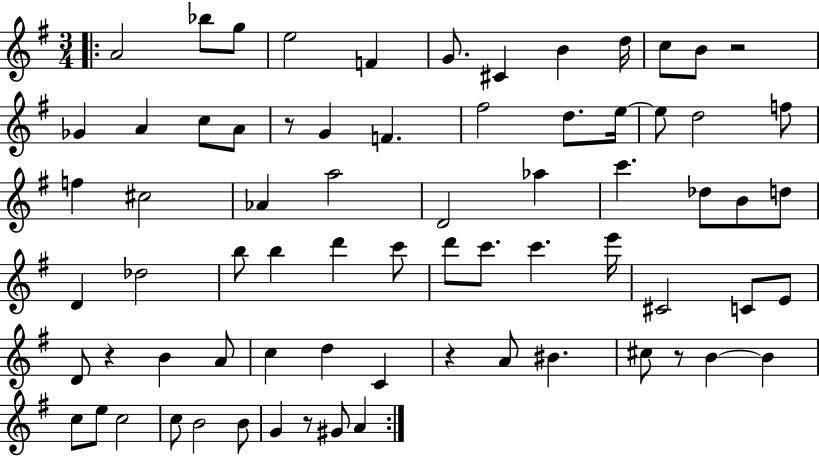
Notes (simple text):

A4/h Bb5/e G5/e E5/h F4/q G4/e. C#4/q B4/q D5/s C5/e B4/e R/h Gb4/q A4/q C5/e A4/e R/e G4/q F4/q. F#5/h D5/e. E5/s E5/e D5/h F5/e F5/q C#5/h Ab4/q A5/h D4/h Ab5/q C6/q. Db5/e B4/e D5/e D4/q Db5/h B5/e B5/q D6/q C6/e D6/e C6/e. C6/q. E6/s C#4/h C4/e E4/e D4/e R/q B4/q A4/e C5/q D5/q C4/q R/q A4/e B#4/q. C#5/e R/e B4/q B4/q C5/e E5/e C5/h C5/e B4/h B4/e G4/q R/e G#4/e A4/q